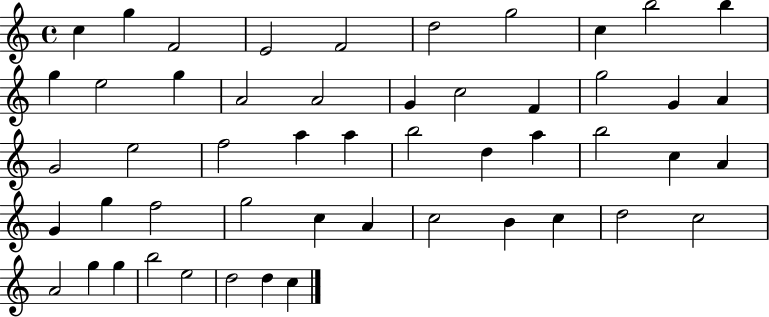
C5/q G5/q F4/h E4/h F4/h D5/h G5/h C5/q B5/h B5/q G5/q E5/h G5/q A4/h A4/h G4/q C5/h F4/q G5/h G4/q A4/q G4/h E5/h F5/h A5/q A5/q B5/h D5/q A5/q B5/h C5/q A4/q G4/q G5/q F5/h G5/h C5/q A4/q C5/h B4/q C5/q D5/h C5/h A4/h G5/q G5/q B5/h E5/h D5/h D5/q C5/q